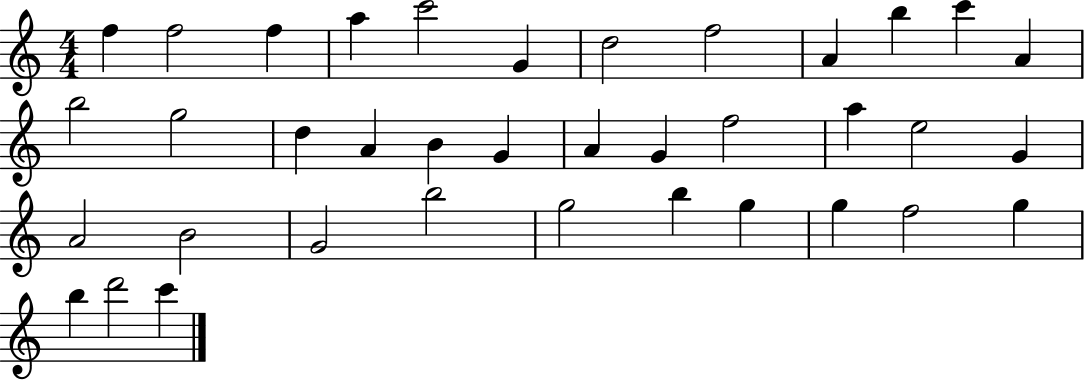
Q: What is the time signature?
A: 4/4